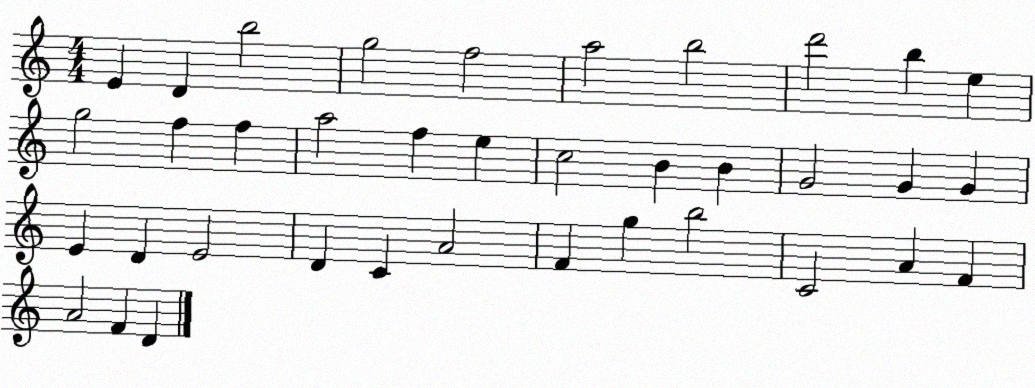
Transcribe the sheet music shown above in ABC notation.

X:1
T:
M:4/4
L:1/8
K:C
E2 D2 b4 | g4 f4 | a4 b4 | d'4 b2 e2 |
g4 f2 f2 | a4 f2 e2 | c4 B2 B2 | G4 G2 G2 |
E2 D2 E4 | D2 C2 A4 | F2 g2 b4 | C4 A2 F2 |
A4 F2 D2 |]